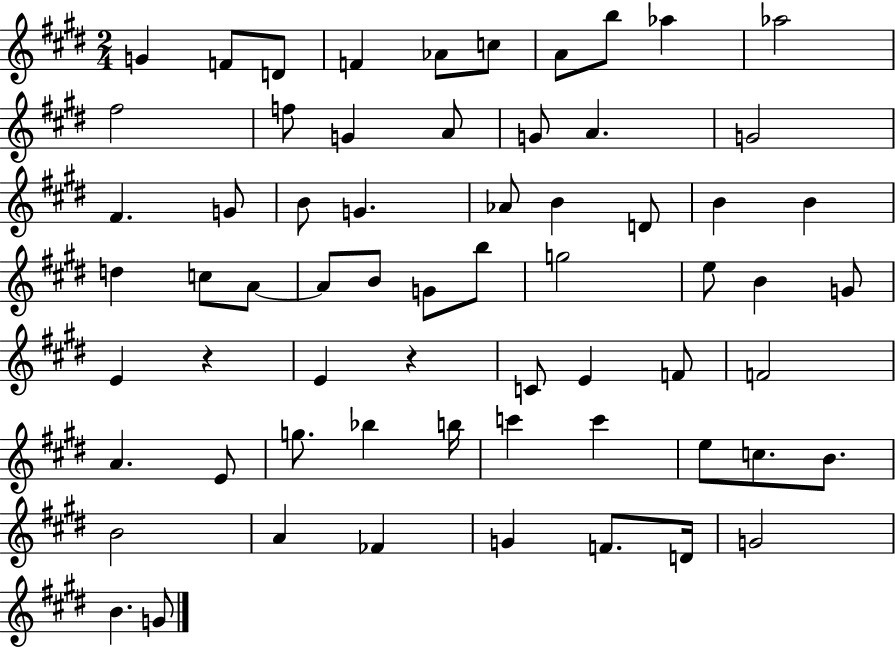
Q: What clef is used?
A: treble